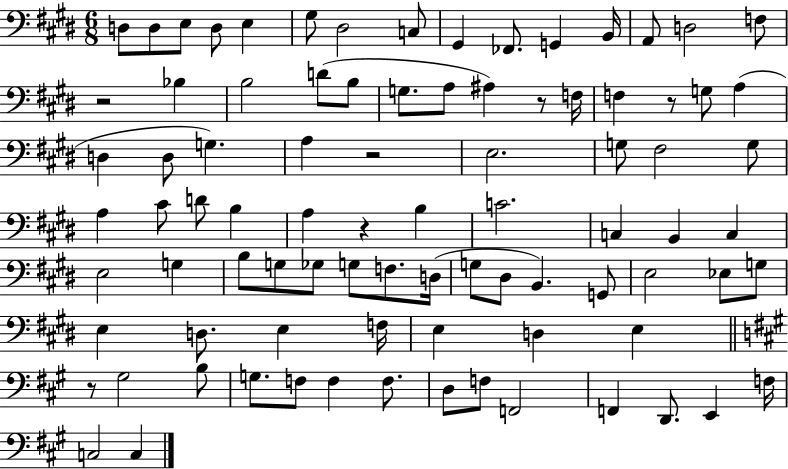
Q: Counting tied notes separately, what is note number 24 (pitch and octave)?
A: F3